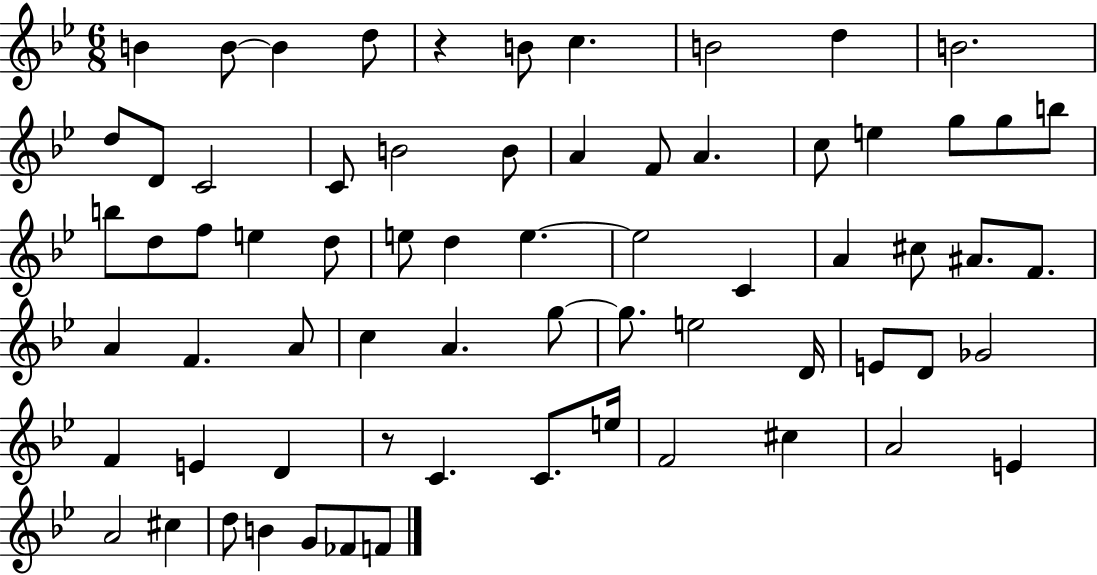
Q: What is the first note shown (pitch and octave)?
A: B4